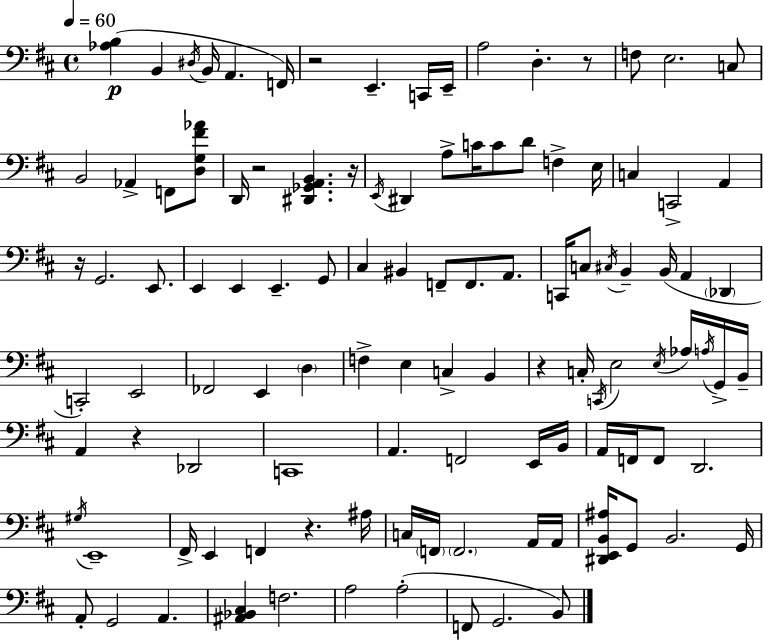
X:1
T:
M:C
L:1/8
Q:1/4=60
K:D clef=bass
(!p![_A,B,]2 B,,2 {/^D,/2} B,,/2 =A,,3 =F,,/2) | z4 !tenuto!E,,3 =C,,/2 !tenuto!E,,/2 | A,4 .D,3 z | =F, E,6 =C, |
B,,4 !accent!_A,,2 =F,, [D,G,^F_A] | D,,/2 z4 [^D,,_G,,A,,B,,]3 z/2 | {/E,,/2} ^D,,2 !accent!A, =C/2 =C =D !accent!=F,2 E,/2 | =C,2 !accent!=C,,4 A,,2 |
z/2 G,,6 E,,3/2 | E,,2 E,,2 !tenuto!E,,3 G,, | C,2 ^B,,2 !tenuto!=F,, =F,,3/2 A,,3/2 | =C,,/2 =C, {/^C,/2} !tenuto!B,,2 (B,,/2 A,,2 _D,,2 |
.=C,,4) E,,4 | _F,,4 E,,2 D,2 | !accent!=F,2 E,2 !accent!=C,2 B,,2 | z2 .=C,/2 {/=C,,/2} E,4 {/E,/2} _A,/2 {/=A,/2} !accent!G,,/2 !tenuto!B,,/2 |
A,,2 z2 _D,,4 | =C,,8 | A,,3 =F,,4 E,,/2 B,,/2 | A,,/2 =F,,/2 =F,, D,,6 |
{/^G,/2} !tenuto!E,,8 | !accent!F,,/2 E,,2 =F,,2 z3 ^A,/2 | =C,/2 =F,,/2 =F,,6 A,,/2 A,,/2 | [^D,,E,,B,,^A,]/2 G,, B,,6 G,,/2 |
.A,, G,,4 A,,3 | [^A,,_B,,C,]2 =F,6 | A,4 (.A,4 | =F,, G,,6 B,,) |]